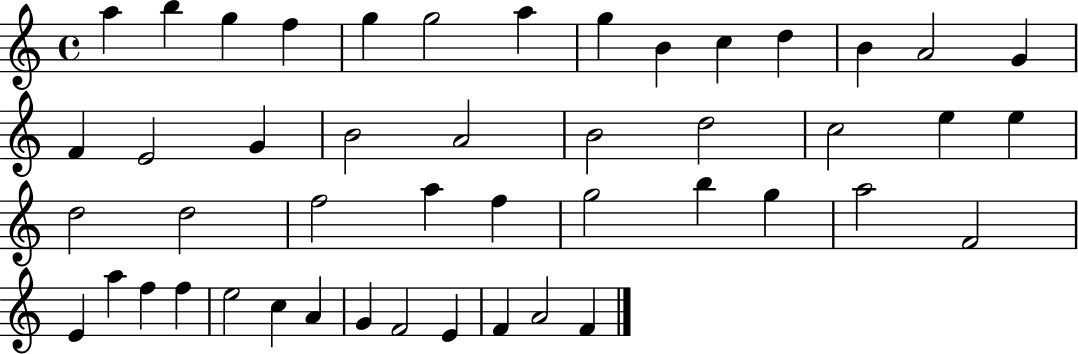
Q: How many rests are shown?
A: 0